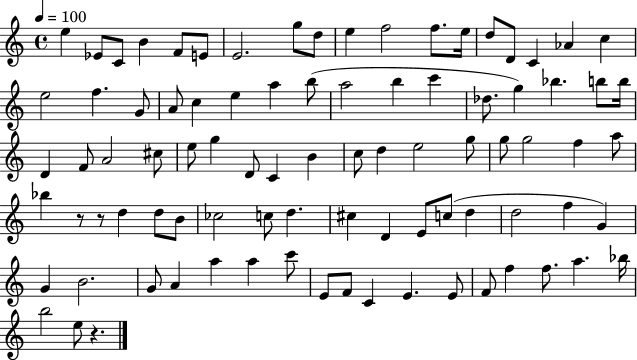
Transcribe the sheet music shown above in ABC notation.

X:1
T:
M:C
L:1/8
Q:1/4=100
K:C
e2 _E C B2 F =E | E6 g d | e2 f4 f3/2 e/2 | d D C2 _A2 c2 |
e4 f3 G | A c2 e2 a2 (b | a4 b2 c'2 | _d3/2 g2) _b3 =b =b/2 |
D2 F A4 ^c | e g2 D C2 B2 | c d2 e4 g | g g4 f2 a |
_b2 z z d2 d =B | _c4 =c d3 | ^c2 D2 E (=c d2 | d4 f2 G2) |
G2 B6 | G A2 a2 a2 c' | E F C2 E3 E | F f2 f3/2 a3 _b/2 |
b4 e z3 |]